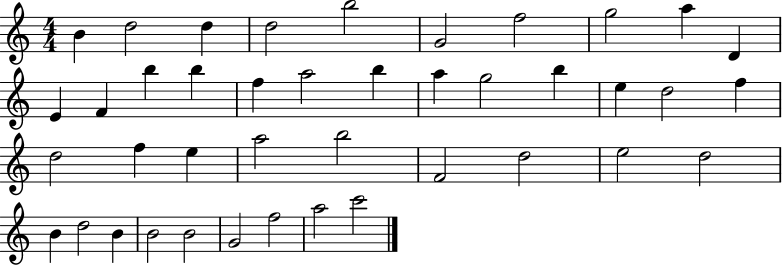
B4/q D5/h D5/q D5/h B5/h G4/h F5/h G5/h A5/q D4/q E4/q F4/q B5/q B5/q F5/q A5/h B5/q A5/q G5/h B5/q E5/q D5/h F5/q D5/h F5/q E5/q A5/h B5/h F4/h D5/h E5/h D5/h B4/q D5/h B4/q B4/h B4/h G4/h F5/h A5/h C6/h